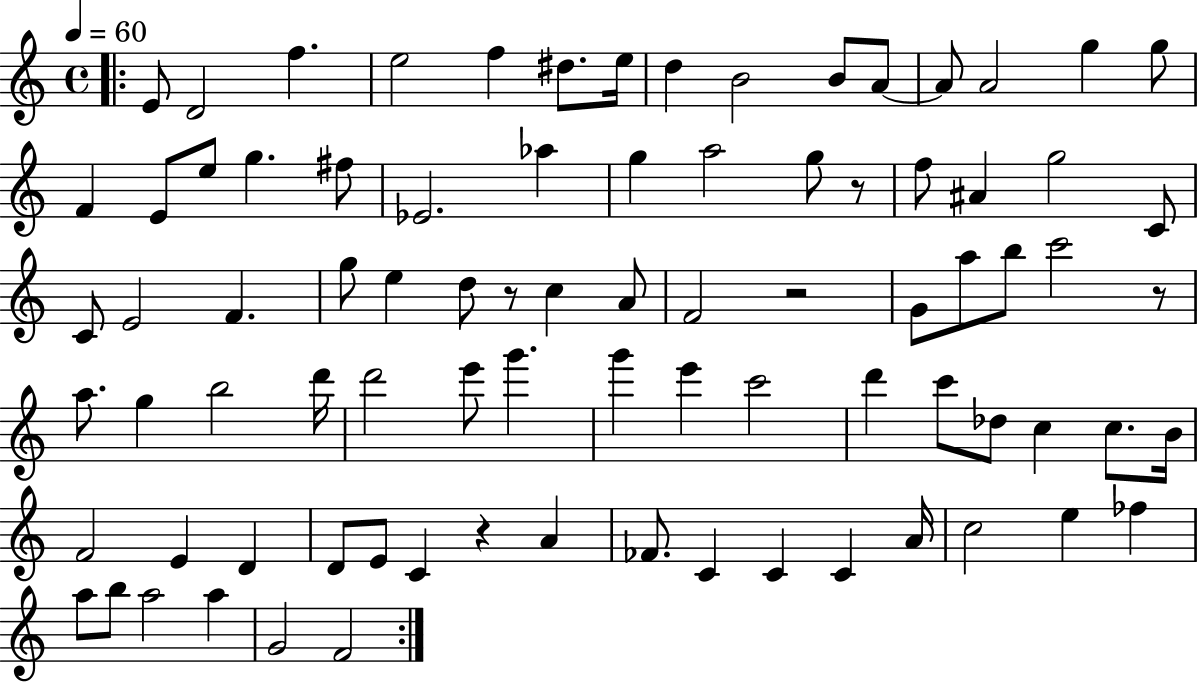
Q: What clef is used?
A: treble